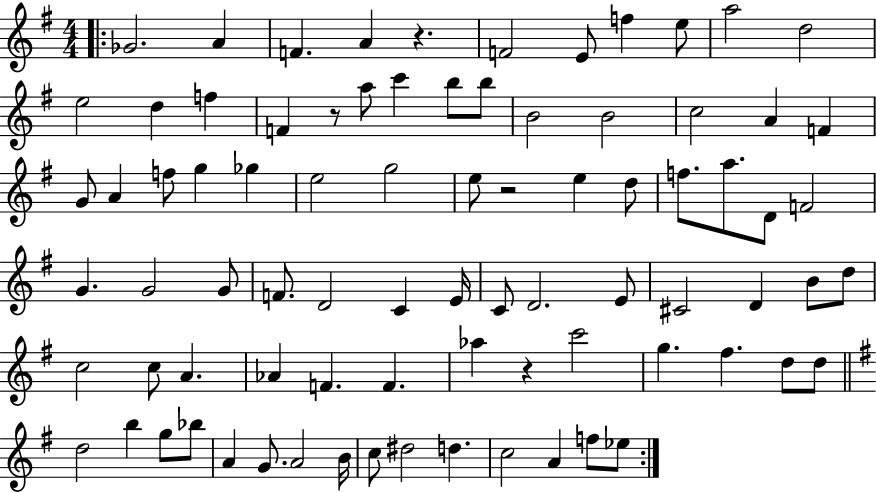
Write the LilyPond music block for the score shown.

{
  \clef treble
  \numericTimeSignature
  \time 4/4
  \key g \major
  \repeat volta 2 { \bar ".|:" ges'2. a'4 | f'4. a'4 r4. | f'2 e'8 f''4 e''8 | a''2 d''2 | \break e''2 d''4 f''4 | f'4 r8 a''8 c'''4 b''8 b''8 | b'2 b'2 | c''2 a'4 f'4 | \break g'8 a'4 f''8 g''4 ges''4 | e''2 g''2 | e''8 r2 e''4 d''8 | f''8. a''8. d'8 f'2 | \break g'4. g'2 g'8 | f'8. d'2 c'4 e'16 | c'8 d'2. e'8 | cis'2 d'4 b'8 d''8 | \break c''2 c''8 a'4. | aes'4 f'4. f'4. | aes''4 r4 c'''2 | g''4. fis''4. d''8 d''8 | \break \bar "||" \break \key g \major d''2 b''4 g''8 bes''8 | a'4 g'8. a'2 b'16 | c''8 dis''2 d''4. | c''2 a'4 f''8 ees''8 | \break }
}